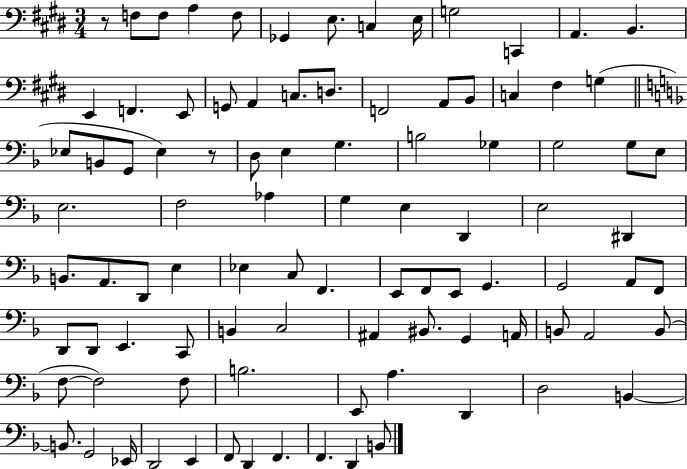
{
  \clef bass
  \numericTimeSignature
  \time 3/4
  \key e \major
  r8 f8 f8 a4 f8 | ges,4 e8. c4 e16 | g2 c,4 | a,4. b,4. | \break e,4 f,4. e,8 | g,8 a,4 c8. d8. | f,2 a,8 b,8 | c4 fis4 g4( | \break \bar "||" \break \key d \minor ees8 b,8 g,8 ees4) r8 | d8 e4 g4. | b2 ges4 | g2 g8 e8 | \break e2. | f2 aes4 | g4 e4 d,4 | e2 dis,4 | \break b,8. a,8. d,8 e4 | ees4 c8 f,4. | e,8 f,8 e,8 g,4. | g,2 a,8 f,8 | \break d,8 d,8 e,4. c,8 | b,4 c2 | ais,4 bis,8. g,4 a,16 | b,8 a,2 b,8( | \break f8~ f2) f8 | b2. | e,8 a4. d,4 | d2 b,4~ | \break b,8. g,2 ees,16 | d,2 e,4 | f,8 d,4 f,4. | f,4. d,4 b,8 | \break \bar "|."
}